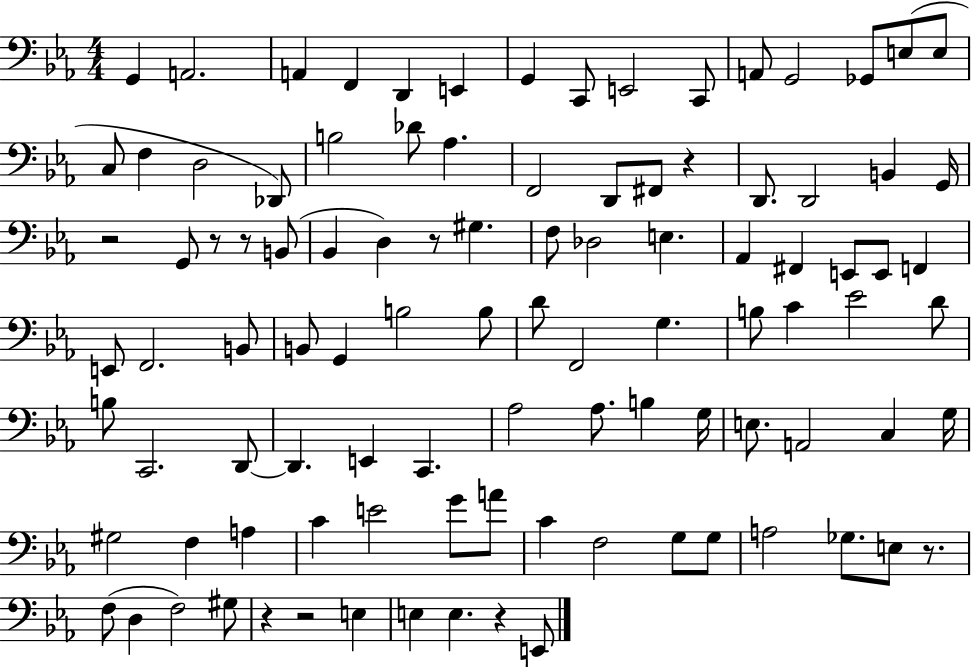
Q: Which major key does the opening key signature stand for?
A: Eb major